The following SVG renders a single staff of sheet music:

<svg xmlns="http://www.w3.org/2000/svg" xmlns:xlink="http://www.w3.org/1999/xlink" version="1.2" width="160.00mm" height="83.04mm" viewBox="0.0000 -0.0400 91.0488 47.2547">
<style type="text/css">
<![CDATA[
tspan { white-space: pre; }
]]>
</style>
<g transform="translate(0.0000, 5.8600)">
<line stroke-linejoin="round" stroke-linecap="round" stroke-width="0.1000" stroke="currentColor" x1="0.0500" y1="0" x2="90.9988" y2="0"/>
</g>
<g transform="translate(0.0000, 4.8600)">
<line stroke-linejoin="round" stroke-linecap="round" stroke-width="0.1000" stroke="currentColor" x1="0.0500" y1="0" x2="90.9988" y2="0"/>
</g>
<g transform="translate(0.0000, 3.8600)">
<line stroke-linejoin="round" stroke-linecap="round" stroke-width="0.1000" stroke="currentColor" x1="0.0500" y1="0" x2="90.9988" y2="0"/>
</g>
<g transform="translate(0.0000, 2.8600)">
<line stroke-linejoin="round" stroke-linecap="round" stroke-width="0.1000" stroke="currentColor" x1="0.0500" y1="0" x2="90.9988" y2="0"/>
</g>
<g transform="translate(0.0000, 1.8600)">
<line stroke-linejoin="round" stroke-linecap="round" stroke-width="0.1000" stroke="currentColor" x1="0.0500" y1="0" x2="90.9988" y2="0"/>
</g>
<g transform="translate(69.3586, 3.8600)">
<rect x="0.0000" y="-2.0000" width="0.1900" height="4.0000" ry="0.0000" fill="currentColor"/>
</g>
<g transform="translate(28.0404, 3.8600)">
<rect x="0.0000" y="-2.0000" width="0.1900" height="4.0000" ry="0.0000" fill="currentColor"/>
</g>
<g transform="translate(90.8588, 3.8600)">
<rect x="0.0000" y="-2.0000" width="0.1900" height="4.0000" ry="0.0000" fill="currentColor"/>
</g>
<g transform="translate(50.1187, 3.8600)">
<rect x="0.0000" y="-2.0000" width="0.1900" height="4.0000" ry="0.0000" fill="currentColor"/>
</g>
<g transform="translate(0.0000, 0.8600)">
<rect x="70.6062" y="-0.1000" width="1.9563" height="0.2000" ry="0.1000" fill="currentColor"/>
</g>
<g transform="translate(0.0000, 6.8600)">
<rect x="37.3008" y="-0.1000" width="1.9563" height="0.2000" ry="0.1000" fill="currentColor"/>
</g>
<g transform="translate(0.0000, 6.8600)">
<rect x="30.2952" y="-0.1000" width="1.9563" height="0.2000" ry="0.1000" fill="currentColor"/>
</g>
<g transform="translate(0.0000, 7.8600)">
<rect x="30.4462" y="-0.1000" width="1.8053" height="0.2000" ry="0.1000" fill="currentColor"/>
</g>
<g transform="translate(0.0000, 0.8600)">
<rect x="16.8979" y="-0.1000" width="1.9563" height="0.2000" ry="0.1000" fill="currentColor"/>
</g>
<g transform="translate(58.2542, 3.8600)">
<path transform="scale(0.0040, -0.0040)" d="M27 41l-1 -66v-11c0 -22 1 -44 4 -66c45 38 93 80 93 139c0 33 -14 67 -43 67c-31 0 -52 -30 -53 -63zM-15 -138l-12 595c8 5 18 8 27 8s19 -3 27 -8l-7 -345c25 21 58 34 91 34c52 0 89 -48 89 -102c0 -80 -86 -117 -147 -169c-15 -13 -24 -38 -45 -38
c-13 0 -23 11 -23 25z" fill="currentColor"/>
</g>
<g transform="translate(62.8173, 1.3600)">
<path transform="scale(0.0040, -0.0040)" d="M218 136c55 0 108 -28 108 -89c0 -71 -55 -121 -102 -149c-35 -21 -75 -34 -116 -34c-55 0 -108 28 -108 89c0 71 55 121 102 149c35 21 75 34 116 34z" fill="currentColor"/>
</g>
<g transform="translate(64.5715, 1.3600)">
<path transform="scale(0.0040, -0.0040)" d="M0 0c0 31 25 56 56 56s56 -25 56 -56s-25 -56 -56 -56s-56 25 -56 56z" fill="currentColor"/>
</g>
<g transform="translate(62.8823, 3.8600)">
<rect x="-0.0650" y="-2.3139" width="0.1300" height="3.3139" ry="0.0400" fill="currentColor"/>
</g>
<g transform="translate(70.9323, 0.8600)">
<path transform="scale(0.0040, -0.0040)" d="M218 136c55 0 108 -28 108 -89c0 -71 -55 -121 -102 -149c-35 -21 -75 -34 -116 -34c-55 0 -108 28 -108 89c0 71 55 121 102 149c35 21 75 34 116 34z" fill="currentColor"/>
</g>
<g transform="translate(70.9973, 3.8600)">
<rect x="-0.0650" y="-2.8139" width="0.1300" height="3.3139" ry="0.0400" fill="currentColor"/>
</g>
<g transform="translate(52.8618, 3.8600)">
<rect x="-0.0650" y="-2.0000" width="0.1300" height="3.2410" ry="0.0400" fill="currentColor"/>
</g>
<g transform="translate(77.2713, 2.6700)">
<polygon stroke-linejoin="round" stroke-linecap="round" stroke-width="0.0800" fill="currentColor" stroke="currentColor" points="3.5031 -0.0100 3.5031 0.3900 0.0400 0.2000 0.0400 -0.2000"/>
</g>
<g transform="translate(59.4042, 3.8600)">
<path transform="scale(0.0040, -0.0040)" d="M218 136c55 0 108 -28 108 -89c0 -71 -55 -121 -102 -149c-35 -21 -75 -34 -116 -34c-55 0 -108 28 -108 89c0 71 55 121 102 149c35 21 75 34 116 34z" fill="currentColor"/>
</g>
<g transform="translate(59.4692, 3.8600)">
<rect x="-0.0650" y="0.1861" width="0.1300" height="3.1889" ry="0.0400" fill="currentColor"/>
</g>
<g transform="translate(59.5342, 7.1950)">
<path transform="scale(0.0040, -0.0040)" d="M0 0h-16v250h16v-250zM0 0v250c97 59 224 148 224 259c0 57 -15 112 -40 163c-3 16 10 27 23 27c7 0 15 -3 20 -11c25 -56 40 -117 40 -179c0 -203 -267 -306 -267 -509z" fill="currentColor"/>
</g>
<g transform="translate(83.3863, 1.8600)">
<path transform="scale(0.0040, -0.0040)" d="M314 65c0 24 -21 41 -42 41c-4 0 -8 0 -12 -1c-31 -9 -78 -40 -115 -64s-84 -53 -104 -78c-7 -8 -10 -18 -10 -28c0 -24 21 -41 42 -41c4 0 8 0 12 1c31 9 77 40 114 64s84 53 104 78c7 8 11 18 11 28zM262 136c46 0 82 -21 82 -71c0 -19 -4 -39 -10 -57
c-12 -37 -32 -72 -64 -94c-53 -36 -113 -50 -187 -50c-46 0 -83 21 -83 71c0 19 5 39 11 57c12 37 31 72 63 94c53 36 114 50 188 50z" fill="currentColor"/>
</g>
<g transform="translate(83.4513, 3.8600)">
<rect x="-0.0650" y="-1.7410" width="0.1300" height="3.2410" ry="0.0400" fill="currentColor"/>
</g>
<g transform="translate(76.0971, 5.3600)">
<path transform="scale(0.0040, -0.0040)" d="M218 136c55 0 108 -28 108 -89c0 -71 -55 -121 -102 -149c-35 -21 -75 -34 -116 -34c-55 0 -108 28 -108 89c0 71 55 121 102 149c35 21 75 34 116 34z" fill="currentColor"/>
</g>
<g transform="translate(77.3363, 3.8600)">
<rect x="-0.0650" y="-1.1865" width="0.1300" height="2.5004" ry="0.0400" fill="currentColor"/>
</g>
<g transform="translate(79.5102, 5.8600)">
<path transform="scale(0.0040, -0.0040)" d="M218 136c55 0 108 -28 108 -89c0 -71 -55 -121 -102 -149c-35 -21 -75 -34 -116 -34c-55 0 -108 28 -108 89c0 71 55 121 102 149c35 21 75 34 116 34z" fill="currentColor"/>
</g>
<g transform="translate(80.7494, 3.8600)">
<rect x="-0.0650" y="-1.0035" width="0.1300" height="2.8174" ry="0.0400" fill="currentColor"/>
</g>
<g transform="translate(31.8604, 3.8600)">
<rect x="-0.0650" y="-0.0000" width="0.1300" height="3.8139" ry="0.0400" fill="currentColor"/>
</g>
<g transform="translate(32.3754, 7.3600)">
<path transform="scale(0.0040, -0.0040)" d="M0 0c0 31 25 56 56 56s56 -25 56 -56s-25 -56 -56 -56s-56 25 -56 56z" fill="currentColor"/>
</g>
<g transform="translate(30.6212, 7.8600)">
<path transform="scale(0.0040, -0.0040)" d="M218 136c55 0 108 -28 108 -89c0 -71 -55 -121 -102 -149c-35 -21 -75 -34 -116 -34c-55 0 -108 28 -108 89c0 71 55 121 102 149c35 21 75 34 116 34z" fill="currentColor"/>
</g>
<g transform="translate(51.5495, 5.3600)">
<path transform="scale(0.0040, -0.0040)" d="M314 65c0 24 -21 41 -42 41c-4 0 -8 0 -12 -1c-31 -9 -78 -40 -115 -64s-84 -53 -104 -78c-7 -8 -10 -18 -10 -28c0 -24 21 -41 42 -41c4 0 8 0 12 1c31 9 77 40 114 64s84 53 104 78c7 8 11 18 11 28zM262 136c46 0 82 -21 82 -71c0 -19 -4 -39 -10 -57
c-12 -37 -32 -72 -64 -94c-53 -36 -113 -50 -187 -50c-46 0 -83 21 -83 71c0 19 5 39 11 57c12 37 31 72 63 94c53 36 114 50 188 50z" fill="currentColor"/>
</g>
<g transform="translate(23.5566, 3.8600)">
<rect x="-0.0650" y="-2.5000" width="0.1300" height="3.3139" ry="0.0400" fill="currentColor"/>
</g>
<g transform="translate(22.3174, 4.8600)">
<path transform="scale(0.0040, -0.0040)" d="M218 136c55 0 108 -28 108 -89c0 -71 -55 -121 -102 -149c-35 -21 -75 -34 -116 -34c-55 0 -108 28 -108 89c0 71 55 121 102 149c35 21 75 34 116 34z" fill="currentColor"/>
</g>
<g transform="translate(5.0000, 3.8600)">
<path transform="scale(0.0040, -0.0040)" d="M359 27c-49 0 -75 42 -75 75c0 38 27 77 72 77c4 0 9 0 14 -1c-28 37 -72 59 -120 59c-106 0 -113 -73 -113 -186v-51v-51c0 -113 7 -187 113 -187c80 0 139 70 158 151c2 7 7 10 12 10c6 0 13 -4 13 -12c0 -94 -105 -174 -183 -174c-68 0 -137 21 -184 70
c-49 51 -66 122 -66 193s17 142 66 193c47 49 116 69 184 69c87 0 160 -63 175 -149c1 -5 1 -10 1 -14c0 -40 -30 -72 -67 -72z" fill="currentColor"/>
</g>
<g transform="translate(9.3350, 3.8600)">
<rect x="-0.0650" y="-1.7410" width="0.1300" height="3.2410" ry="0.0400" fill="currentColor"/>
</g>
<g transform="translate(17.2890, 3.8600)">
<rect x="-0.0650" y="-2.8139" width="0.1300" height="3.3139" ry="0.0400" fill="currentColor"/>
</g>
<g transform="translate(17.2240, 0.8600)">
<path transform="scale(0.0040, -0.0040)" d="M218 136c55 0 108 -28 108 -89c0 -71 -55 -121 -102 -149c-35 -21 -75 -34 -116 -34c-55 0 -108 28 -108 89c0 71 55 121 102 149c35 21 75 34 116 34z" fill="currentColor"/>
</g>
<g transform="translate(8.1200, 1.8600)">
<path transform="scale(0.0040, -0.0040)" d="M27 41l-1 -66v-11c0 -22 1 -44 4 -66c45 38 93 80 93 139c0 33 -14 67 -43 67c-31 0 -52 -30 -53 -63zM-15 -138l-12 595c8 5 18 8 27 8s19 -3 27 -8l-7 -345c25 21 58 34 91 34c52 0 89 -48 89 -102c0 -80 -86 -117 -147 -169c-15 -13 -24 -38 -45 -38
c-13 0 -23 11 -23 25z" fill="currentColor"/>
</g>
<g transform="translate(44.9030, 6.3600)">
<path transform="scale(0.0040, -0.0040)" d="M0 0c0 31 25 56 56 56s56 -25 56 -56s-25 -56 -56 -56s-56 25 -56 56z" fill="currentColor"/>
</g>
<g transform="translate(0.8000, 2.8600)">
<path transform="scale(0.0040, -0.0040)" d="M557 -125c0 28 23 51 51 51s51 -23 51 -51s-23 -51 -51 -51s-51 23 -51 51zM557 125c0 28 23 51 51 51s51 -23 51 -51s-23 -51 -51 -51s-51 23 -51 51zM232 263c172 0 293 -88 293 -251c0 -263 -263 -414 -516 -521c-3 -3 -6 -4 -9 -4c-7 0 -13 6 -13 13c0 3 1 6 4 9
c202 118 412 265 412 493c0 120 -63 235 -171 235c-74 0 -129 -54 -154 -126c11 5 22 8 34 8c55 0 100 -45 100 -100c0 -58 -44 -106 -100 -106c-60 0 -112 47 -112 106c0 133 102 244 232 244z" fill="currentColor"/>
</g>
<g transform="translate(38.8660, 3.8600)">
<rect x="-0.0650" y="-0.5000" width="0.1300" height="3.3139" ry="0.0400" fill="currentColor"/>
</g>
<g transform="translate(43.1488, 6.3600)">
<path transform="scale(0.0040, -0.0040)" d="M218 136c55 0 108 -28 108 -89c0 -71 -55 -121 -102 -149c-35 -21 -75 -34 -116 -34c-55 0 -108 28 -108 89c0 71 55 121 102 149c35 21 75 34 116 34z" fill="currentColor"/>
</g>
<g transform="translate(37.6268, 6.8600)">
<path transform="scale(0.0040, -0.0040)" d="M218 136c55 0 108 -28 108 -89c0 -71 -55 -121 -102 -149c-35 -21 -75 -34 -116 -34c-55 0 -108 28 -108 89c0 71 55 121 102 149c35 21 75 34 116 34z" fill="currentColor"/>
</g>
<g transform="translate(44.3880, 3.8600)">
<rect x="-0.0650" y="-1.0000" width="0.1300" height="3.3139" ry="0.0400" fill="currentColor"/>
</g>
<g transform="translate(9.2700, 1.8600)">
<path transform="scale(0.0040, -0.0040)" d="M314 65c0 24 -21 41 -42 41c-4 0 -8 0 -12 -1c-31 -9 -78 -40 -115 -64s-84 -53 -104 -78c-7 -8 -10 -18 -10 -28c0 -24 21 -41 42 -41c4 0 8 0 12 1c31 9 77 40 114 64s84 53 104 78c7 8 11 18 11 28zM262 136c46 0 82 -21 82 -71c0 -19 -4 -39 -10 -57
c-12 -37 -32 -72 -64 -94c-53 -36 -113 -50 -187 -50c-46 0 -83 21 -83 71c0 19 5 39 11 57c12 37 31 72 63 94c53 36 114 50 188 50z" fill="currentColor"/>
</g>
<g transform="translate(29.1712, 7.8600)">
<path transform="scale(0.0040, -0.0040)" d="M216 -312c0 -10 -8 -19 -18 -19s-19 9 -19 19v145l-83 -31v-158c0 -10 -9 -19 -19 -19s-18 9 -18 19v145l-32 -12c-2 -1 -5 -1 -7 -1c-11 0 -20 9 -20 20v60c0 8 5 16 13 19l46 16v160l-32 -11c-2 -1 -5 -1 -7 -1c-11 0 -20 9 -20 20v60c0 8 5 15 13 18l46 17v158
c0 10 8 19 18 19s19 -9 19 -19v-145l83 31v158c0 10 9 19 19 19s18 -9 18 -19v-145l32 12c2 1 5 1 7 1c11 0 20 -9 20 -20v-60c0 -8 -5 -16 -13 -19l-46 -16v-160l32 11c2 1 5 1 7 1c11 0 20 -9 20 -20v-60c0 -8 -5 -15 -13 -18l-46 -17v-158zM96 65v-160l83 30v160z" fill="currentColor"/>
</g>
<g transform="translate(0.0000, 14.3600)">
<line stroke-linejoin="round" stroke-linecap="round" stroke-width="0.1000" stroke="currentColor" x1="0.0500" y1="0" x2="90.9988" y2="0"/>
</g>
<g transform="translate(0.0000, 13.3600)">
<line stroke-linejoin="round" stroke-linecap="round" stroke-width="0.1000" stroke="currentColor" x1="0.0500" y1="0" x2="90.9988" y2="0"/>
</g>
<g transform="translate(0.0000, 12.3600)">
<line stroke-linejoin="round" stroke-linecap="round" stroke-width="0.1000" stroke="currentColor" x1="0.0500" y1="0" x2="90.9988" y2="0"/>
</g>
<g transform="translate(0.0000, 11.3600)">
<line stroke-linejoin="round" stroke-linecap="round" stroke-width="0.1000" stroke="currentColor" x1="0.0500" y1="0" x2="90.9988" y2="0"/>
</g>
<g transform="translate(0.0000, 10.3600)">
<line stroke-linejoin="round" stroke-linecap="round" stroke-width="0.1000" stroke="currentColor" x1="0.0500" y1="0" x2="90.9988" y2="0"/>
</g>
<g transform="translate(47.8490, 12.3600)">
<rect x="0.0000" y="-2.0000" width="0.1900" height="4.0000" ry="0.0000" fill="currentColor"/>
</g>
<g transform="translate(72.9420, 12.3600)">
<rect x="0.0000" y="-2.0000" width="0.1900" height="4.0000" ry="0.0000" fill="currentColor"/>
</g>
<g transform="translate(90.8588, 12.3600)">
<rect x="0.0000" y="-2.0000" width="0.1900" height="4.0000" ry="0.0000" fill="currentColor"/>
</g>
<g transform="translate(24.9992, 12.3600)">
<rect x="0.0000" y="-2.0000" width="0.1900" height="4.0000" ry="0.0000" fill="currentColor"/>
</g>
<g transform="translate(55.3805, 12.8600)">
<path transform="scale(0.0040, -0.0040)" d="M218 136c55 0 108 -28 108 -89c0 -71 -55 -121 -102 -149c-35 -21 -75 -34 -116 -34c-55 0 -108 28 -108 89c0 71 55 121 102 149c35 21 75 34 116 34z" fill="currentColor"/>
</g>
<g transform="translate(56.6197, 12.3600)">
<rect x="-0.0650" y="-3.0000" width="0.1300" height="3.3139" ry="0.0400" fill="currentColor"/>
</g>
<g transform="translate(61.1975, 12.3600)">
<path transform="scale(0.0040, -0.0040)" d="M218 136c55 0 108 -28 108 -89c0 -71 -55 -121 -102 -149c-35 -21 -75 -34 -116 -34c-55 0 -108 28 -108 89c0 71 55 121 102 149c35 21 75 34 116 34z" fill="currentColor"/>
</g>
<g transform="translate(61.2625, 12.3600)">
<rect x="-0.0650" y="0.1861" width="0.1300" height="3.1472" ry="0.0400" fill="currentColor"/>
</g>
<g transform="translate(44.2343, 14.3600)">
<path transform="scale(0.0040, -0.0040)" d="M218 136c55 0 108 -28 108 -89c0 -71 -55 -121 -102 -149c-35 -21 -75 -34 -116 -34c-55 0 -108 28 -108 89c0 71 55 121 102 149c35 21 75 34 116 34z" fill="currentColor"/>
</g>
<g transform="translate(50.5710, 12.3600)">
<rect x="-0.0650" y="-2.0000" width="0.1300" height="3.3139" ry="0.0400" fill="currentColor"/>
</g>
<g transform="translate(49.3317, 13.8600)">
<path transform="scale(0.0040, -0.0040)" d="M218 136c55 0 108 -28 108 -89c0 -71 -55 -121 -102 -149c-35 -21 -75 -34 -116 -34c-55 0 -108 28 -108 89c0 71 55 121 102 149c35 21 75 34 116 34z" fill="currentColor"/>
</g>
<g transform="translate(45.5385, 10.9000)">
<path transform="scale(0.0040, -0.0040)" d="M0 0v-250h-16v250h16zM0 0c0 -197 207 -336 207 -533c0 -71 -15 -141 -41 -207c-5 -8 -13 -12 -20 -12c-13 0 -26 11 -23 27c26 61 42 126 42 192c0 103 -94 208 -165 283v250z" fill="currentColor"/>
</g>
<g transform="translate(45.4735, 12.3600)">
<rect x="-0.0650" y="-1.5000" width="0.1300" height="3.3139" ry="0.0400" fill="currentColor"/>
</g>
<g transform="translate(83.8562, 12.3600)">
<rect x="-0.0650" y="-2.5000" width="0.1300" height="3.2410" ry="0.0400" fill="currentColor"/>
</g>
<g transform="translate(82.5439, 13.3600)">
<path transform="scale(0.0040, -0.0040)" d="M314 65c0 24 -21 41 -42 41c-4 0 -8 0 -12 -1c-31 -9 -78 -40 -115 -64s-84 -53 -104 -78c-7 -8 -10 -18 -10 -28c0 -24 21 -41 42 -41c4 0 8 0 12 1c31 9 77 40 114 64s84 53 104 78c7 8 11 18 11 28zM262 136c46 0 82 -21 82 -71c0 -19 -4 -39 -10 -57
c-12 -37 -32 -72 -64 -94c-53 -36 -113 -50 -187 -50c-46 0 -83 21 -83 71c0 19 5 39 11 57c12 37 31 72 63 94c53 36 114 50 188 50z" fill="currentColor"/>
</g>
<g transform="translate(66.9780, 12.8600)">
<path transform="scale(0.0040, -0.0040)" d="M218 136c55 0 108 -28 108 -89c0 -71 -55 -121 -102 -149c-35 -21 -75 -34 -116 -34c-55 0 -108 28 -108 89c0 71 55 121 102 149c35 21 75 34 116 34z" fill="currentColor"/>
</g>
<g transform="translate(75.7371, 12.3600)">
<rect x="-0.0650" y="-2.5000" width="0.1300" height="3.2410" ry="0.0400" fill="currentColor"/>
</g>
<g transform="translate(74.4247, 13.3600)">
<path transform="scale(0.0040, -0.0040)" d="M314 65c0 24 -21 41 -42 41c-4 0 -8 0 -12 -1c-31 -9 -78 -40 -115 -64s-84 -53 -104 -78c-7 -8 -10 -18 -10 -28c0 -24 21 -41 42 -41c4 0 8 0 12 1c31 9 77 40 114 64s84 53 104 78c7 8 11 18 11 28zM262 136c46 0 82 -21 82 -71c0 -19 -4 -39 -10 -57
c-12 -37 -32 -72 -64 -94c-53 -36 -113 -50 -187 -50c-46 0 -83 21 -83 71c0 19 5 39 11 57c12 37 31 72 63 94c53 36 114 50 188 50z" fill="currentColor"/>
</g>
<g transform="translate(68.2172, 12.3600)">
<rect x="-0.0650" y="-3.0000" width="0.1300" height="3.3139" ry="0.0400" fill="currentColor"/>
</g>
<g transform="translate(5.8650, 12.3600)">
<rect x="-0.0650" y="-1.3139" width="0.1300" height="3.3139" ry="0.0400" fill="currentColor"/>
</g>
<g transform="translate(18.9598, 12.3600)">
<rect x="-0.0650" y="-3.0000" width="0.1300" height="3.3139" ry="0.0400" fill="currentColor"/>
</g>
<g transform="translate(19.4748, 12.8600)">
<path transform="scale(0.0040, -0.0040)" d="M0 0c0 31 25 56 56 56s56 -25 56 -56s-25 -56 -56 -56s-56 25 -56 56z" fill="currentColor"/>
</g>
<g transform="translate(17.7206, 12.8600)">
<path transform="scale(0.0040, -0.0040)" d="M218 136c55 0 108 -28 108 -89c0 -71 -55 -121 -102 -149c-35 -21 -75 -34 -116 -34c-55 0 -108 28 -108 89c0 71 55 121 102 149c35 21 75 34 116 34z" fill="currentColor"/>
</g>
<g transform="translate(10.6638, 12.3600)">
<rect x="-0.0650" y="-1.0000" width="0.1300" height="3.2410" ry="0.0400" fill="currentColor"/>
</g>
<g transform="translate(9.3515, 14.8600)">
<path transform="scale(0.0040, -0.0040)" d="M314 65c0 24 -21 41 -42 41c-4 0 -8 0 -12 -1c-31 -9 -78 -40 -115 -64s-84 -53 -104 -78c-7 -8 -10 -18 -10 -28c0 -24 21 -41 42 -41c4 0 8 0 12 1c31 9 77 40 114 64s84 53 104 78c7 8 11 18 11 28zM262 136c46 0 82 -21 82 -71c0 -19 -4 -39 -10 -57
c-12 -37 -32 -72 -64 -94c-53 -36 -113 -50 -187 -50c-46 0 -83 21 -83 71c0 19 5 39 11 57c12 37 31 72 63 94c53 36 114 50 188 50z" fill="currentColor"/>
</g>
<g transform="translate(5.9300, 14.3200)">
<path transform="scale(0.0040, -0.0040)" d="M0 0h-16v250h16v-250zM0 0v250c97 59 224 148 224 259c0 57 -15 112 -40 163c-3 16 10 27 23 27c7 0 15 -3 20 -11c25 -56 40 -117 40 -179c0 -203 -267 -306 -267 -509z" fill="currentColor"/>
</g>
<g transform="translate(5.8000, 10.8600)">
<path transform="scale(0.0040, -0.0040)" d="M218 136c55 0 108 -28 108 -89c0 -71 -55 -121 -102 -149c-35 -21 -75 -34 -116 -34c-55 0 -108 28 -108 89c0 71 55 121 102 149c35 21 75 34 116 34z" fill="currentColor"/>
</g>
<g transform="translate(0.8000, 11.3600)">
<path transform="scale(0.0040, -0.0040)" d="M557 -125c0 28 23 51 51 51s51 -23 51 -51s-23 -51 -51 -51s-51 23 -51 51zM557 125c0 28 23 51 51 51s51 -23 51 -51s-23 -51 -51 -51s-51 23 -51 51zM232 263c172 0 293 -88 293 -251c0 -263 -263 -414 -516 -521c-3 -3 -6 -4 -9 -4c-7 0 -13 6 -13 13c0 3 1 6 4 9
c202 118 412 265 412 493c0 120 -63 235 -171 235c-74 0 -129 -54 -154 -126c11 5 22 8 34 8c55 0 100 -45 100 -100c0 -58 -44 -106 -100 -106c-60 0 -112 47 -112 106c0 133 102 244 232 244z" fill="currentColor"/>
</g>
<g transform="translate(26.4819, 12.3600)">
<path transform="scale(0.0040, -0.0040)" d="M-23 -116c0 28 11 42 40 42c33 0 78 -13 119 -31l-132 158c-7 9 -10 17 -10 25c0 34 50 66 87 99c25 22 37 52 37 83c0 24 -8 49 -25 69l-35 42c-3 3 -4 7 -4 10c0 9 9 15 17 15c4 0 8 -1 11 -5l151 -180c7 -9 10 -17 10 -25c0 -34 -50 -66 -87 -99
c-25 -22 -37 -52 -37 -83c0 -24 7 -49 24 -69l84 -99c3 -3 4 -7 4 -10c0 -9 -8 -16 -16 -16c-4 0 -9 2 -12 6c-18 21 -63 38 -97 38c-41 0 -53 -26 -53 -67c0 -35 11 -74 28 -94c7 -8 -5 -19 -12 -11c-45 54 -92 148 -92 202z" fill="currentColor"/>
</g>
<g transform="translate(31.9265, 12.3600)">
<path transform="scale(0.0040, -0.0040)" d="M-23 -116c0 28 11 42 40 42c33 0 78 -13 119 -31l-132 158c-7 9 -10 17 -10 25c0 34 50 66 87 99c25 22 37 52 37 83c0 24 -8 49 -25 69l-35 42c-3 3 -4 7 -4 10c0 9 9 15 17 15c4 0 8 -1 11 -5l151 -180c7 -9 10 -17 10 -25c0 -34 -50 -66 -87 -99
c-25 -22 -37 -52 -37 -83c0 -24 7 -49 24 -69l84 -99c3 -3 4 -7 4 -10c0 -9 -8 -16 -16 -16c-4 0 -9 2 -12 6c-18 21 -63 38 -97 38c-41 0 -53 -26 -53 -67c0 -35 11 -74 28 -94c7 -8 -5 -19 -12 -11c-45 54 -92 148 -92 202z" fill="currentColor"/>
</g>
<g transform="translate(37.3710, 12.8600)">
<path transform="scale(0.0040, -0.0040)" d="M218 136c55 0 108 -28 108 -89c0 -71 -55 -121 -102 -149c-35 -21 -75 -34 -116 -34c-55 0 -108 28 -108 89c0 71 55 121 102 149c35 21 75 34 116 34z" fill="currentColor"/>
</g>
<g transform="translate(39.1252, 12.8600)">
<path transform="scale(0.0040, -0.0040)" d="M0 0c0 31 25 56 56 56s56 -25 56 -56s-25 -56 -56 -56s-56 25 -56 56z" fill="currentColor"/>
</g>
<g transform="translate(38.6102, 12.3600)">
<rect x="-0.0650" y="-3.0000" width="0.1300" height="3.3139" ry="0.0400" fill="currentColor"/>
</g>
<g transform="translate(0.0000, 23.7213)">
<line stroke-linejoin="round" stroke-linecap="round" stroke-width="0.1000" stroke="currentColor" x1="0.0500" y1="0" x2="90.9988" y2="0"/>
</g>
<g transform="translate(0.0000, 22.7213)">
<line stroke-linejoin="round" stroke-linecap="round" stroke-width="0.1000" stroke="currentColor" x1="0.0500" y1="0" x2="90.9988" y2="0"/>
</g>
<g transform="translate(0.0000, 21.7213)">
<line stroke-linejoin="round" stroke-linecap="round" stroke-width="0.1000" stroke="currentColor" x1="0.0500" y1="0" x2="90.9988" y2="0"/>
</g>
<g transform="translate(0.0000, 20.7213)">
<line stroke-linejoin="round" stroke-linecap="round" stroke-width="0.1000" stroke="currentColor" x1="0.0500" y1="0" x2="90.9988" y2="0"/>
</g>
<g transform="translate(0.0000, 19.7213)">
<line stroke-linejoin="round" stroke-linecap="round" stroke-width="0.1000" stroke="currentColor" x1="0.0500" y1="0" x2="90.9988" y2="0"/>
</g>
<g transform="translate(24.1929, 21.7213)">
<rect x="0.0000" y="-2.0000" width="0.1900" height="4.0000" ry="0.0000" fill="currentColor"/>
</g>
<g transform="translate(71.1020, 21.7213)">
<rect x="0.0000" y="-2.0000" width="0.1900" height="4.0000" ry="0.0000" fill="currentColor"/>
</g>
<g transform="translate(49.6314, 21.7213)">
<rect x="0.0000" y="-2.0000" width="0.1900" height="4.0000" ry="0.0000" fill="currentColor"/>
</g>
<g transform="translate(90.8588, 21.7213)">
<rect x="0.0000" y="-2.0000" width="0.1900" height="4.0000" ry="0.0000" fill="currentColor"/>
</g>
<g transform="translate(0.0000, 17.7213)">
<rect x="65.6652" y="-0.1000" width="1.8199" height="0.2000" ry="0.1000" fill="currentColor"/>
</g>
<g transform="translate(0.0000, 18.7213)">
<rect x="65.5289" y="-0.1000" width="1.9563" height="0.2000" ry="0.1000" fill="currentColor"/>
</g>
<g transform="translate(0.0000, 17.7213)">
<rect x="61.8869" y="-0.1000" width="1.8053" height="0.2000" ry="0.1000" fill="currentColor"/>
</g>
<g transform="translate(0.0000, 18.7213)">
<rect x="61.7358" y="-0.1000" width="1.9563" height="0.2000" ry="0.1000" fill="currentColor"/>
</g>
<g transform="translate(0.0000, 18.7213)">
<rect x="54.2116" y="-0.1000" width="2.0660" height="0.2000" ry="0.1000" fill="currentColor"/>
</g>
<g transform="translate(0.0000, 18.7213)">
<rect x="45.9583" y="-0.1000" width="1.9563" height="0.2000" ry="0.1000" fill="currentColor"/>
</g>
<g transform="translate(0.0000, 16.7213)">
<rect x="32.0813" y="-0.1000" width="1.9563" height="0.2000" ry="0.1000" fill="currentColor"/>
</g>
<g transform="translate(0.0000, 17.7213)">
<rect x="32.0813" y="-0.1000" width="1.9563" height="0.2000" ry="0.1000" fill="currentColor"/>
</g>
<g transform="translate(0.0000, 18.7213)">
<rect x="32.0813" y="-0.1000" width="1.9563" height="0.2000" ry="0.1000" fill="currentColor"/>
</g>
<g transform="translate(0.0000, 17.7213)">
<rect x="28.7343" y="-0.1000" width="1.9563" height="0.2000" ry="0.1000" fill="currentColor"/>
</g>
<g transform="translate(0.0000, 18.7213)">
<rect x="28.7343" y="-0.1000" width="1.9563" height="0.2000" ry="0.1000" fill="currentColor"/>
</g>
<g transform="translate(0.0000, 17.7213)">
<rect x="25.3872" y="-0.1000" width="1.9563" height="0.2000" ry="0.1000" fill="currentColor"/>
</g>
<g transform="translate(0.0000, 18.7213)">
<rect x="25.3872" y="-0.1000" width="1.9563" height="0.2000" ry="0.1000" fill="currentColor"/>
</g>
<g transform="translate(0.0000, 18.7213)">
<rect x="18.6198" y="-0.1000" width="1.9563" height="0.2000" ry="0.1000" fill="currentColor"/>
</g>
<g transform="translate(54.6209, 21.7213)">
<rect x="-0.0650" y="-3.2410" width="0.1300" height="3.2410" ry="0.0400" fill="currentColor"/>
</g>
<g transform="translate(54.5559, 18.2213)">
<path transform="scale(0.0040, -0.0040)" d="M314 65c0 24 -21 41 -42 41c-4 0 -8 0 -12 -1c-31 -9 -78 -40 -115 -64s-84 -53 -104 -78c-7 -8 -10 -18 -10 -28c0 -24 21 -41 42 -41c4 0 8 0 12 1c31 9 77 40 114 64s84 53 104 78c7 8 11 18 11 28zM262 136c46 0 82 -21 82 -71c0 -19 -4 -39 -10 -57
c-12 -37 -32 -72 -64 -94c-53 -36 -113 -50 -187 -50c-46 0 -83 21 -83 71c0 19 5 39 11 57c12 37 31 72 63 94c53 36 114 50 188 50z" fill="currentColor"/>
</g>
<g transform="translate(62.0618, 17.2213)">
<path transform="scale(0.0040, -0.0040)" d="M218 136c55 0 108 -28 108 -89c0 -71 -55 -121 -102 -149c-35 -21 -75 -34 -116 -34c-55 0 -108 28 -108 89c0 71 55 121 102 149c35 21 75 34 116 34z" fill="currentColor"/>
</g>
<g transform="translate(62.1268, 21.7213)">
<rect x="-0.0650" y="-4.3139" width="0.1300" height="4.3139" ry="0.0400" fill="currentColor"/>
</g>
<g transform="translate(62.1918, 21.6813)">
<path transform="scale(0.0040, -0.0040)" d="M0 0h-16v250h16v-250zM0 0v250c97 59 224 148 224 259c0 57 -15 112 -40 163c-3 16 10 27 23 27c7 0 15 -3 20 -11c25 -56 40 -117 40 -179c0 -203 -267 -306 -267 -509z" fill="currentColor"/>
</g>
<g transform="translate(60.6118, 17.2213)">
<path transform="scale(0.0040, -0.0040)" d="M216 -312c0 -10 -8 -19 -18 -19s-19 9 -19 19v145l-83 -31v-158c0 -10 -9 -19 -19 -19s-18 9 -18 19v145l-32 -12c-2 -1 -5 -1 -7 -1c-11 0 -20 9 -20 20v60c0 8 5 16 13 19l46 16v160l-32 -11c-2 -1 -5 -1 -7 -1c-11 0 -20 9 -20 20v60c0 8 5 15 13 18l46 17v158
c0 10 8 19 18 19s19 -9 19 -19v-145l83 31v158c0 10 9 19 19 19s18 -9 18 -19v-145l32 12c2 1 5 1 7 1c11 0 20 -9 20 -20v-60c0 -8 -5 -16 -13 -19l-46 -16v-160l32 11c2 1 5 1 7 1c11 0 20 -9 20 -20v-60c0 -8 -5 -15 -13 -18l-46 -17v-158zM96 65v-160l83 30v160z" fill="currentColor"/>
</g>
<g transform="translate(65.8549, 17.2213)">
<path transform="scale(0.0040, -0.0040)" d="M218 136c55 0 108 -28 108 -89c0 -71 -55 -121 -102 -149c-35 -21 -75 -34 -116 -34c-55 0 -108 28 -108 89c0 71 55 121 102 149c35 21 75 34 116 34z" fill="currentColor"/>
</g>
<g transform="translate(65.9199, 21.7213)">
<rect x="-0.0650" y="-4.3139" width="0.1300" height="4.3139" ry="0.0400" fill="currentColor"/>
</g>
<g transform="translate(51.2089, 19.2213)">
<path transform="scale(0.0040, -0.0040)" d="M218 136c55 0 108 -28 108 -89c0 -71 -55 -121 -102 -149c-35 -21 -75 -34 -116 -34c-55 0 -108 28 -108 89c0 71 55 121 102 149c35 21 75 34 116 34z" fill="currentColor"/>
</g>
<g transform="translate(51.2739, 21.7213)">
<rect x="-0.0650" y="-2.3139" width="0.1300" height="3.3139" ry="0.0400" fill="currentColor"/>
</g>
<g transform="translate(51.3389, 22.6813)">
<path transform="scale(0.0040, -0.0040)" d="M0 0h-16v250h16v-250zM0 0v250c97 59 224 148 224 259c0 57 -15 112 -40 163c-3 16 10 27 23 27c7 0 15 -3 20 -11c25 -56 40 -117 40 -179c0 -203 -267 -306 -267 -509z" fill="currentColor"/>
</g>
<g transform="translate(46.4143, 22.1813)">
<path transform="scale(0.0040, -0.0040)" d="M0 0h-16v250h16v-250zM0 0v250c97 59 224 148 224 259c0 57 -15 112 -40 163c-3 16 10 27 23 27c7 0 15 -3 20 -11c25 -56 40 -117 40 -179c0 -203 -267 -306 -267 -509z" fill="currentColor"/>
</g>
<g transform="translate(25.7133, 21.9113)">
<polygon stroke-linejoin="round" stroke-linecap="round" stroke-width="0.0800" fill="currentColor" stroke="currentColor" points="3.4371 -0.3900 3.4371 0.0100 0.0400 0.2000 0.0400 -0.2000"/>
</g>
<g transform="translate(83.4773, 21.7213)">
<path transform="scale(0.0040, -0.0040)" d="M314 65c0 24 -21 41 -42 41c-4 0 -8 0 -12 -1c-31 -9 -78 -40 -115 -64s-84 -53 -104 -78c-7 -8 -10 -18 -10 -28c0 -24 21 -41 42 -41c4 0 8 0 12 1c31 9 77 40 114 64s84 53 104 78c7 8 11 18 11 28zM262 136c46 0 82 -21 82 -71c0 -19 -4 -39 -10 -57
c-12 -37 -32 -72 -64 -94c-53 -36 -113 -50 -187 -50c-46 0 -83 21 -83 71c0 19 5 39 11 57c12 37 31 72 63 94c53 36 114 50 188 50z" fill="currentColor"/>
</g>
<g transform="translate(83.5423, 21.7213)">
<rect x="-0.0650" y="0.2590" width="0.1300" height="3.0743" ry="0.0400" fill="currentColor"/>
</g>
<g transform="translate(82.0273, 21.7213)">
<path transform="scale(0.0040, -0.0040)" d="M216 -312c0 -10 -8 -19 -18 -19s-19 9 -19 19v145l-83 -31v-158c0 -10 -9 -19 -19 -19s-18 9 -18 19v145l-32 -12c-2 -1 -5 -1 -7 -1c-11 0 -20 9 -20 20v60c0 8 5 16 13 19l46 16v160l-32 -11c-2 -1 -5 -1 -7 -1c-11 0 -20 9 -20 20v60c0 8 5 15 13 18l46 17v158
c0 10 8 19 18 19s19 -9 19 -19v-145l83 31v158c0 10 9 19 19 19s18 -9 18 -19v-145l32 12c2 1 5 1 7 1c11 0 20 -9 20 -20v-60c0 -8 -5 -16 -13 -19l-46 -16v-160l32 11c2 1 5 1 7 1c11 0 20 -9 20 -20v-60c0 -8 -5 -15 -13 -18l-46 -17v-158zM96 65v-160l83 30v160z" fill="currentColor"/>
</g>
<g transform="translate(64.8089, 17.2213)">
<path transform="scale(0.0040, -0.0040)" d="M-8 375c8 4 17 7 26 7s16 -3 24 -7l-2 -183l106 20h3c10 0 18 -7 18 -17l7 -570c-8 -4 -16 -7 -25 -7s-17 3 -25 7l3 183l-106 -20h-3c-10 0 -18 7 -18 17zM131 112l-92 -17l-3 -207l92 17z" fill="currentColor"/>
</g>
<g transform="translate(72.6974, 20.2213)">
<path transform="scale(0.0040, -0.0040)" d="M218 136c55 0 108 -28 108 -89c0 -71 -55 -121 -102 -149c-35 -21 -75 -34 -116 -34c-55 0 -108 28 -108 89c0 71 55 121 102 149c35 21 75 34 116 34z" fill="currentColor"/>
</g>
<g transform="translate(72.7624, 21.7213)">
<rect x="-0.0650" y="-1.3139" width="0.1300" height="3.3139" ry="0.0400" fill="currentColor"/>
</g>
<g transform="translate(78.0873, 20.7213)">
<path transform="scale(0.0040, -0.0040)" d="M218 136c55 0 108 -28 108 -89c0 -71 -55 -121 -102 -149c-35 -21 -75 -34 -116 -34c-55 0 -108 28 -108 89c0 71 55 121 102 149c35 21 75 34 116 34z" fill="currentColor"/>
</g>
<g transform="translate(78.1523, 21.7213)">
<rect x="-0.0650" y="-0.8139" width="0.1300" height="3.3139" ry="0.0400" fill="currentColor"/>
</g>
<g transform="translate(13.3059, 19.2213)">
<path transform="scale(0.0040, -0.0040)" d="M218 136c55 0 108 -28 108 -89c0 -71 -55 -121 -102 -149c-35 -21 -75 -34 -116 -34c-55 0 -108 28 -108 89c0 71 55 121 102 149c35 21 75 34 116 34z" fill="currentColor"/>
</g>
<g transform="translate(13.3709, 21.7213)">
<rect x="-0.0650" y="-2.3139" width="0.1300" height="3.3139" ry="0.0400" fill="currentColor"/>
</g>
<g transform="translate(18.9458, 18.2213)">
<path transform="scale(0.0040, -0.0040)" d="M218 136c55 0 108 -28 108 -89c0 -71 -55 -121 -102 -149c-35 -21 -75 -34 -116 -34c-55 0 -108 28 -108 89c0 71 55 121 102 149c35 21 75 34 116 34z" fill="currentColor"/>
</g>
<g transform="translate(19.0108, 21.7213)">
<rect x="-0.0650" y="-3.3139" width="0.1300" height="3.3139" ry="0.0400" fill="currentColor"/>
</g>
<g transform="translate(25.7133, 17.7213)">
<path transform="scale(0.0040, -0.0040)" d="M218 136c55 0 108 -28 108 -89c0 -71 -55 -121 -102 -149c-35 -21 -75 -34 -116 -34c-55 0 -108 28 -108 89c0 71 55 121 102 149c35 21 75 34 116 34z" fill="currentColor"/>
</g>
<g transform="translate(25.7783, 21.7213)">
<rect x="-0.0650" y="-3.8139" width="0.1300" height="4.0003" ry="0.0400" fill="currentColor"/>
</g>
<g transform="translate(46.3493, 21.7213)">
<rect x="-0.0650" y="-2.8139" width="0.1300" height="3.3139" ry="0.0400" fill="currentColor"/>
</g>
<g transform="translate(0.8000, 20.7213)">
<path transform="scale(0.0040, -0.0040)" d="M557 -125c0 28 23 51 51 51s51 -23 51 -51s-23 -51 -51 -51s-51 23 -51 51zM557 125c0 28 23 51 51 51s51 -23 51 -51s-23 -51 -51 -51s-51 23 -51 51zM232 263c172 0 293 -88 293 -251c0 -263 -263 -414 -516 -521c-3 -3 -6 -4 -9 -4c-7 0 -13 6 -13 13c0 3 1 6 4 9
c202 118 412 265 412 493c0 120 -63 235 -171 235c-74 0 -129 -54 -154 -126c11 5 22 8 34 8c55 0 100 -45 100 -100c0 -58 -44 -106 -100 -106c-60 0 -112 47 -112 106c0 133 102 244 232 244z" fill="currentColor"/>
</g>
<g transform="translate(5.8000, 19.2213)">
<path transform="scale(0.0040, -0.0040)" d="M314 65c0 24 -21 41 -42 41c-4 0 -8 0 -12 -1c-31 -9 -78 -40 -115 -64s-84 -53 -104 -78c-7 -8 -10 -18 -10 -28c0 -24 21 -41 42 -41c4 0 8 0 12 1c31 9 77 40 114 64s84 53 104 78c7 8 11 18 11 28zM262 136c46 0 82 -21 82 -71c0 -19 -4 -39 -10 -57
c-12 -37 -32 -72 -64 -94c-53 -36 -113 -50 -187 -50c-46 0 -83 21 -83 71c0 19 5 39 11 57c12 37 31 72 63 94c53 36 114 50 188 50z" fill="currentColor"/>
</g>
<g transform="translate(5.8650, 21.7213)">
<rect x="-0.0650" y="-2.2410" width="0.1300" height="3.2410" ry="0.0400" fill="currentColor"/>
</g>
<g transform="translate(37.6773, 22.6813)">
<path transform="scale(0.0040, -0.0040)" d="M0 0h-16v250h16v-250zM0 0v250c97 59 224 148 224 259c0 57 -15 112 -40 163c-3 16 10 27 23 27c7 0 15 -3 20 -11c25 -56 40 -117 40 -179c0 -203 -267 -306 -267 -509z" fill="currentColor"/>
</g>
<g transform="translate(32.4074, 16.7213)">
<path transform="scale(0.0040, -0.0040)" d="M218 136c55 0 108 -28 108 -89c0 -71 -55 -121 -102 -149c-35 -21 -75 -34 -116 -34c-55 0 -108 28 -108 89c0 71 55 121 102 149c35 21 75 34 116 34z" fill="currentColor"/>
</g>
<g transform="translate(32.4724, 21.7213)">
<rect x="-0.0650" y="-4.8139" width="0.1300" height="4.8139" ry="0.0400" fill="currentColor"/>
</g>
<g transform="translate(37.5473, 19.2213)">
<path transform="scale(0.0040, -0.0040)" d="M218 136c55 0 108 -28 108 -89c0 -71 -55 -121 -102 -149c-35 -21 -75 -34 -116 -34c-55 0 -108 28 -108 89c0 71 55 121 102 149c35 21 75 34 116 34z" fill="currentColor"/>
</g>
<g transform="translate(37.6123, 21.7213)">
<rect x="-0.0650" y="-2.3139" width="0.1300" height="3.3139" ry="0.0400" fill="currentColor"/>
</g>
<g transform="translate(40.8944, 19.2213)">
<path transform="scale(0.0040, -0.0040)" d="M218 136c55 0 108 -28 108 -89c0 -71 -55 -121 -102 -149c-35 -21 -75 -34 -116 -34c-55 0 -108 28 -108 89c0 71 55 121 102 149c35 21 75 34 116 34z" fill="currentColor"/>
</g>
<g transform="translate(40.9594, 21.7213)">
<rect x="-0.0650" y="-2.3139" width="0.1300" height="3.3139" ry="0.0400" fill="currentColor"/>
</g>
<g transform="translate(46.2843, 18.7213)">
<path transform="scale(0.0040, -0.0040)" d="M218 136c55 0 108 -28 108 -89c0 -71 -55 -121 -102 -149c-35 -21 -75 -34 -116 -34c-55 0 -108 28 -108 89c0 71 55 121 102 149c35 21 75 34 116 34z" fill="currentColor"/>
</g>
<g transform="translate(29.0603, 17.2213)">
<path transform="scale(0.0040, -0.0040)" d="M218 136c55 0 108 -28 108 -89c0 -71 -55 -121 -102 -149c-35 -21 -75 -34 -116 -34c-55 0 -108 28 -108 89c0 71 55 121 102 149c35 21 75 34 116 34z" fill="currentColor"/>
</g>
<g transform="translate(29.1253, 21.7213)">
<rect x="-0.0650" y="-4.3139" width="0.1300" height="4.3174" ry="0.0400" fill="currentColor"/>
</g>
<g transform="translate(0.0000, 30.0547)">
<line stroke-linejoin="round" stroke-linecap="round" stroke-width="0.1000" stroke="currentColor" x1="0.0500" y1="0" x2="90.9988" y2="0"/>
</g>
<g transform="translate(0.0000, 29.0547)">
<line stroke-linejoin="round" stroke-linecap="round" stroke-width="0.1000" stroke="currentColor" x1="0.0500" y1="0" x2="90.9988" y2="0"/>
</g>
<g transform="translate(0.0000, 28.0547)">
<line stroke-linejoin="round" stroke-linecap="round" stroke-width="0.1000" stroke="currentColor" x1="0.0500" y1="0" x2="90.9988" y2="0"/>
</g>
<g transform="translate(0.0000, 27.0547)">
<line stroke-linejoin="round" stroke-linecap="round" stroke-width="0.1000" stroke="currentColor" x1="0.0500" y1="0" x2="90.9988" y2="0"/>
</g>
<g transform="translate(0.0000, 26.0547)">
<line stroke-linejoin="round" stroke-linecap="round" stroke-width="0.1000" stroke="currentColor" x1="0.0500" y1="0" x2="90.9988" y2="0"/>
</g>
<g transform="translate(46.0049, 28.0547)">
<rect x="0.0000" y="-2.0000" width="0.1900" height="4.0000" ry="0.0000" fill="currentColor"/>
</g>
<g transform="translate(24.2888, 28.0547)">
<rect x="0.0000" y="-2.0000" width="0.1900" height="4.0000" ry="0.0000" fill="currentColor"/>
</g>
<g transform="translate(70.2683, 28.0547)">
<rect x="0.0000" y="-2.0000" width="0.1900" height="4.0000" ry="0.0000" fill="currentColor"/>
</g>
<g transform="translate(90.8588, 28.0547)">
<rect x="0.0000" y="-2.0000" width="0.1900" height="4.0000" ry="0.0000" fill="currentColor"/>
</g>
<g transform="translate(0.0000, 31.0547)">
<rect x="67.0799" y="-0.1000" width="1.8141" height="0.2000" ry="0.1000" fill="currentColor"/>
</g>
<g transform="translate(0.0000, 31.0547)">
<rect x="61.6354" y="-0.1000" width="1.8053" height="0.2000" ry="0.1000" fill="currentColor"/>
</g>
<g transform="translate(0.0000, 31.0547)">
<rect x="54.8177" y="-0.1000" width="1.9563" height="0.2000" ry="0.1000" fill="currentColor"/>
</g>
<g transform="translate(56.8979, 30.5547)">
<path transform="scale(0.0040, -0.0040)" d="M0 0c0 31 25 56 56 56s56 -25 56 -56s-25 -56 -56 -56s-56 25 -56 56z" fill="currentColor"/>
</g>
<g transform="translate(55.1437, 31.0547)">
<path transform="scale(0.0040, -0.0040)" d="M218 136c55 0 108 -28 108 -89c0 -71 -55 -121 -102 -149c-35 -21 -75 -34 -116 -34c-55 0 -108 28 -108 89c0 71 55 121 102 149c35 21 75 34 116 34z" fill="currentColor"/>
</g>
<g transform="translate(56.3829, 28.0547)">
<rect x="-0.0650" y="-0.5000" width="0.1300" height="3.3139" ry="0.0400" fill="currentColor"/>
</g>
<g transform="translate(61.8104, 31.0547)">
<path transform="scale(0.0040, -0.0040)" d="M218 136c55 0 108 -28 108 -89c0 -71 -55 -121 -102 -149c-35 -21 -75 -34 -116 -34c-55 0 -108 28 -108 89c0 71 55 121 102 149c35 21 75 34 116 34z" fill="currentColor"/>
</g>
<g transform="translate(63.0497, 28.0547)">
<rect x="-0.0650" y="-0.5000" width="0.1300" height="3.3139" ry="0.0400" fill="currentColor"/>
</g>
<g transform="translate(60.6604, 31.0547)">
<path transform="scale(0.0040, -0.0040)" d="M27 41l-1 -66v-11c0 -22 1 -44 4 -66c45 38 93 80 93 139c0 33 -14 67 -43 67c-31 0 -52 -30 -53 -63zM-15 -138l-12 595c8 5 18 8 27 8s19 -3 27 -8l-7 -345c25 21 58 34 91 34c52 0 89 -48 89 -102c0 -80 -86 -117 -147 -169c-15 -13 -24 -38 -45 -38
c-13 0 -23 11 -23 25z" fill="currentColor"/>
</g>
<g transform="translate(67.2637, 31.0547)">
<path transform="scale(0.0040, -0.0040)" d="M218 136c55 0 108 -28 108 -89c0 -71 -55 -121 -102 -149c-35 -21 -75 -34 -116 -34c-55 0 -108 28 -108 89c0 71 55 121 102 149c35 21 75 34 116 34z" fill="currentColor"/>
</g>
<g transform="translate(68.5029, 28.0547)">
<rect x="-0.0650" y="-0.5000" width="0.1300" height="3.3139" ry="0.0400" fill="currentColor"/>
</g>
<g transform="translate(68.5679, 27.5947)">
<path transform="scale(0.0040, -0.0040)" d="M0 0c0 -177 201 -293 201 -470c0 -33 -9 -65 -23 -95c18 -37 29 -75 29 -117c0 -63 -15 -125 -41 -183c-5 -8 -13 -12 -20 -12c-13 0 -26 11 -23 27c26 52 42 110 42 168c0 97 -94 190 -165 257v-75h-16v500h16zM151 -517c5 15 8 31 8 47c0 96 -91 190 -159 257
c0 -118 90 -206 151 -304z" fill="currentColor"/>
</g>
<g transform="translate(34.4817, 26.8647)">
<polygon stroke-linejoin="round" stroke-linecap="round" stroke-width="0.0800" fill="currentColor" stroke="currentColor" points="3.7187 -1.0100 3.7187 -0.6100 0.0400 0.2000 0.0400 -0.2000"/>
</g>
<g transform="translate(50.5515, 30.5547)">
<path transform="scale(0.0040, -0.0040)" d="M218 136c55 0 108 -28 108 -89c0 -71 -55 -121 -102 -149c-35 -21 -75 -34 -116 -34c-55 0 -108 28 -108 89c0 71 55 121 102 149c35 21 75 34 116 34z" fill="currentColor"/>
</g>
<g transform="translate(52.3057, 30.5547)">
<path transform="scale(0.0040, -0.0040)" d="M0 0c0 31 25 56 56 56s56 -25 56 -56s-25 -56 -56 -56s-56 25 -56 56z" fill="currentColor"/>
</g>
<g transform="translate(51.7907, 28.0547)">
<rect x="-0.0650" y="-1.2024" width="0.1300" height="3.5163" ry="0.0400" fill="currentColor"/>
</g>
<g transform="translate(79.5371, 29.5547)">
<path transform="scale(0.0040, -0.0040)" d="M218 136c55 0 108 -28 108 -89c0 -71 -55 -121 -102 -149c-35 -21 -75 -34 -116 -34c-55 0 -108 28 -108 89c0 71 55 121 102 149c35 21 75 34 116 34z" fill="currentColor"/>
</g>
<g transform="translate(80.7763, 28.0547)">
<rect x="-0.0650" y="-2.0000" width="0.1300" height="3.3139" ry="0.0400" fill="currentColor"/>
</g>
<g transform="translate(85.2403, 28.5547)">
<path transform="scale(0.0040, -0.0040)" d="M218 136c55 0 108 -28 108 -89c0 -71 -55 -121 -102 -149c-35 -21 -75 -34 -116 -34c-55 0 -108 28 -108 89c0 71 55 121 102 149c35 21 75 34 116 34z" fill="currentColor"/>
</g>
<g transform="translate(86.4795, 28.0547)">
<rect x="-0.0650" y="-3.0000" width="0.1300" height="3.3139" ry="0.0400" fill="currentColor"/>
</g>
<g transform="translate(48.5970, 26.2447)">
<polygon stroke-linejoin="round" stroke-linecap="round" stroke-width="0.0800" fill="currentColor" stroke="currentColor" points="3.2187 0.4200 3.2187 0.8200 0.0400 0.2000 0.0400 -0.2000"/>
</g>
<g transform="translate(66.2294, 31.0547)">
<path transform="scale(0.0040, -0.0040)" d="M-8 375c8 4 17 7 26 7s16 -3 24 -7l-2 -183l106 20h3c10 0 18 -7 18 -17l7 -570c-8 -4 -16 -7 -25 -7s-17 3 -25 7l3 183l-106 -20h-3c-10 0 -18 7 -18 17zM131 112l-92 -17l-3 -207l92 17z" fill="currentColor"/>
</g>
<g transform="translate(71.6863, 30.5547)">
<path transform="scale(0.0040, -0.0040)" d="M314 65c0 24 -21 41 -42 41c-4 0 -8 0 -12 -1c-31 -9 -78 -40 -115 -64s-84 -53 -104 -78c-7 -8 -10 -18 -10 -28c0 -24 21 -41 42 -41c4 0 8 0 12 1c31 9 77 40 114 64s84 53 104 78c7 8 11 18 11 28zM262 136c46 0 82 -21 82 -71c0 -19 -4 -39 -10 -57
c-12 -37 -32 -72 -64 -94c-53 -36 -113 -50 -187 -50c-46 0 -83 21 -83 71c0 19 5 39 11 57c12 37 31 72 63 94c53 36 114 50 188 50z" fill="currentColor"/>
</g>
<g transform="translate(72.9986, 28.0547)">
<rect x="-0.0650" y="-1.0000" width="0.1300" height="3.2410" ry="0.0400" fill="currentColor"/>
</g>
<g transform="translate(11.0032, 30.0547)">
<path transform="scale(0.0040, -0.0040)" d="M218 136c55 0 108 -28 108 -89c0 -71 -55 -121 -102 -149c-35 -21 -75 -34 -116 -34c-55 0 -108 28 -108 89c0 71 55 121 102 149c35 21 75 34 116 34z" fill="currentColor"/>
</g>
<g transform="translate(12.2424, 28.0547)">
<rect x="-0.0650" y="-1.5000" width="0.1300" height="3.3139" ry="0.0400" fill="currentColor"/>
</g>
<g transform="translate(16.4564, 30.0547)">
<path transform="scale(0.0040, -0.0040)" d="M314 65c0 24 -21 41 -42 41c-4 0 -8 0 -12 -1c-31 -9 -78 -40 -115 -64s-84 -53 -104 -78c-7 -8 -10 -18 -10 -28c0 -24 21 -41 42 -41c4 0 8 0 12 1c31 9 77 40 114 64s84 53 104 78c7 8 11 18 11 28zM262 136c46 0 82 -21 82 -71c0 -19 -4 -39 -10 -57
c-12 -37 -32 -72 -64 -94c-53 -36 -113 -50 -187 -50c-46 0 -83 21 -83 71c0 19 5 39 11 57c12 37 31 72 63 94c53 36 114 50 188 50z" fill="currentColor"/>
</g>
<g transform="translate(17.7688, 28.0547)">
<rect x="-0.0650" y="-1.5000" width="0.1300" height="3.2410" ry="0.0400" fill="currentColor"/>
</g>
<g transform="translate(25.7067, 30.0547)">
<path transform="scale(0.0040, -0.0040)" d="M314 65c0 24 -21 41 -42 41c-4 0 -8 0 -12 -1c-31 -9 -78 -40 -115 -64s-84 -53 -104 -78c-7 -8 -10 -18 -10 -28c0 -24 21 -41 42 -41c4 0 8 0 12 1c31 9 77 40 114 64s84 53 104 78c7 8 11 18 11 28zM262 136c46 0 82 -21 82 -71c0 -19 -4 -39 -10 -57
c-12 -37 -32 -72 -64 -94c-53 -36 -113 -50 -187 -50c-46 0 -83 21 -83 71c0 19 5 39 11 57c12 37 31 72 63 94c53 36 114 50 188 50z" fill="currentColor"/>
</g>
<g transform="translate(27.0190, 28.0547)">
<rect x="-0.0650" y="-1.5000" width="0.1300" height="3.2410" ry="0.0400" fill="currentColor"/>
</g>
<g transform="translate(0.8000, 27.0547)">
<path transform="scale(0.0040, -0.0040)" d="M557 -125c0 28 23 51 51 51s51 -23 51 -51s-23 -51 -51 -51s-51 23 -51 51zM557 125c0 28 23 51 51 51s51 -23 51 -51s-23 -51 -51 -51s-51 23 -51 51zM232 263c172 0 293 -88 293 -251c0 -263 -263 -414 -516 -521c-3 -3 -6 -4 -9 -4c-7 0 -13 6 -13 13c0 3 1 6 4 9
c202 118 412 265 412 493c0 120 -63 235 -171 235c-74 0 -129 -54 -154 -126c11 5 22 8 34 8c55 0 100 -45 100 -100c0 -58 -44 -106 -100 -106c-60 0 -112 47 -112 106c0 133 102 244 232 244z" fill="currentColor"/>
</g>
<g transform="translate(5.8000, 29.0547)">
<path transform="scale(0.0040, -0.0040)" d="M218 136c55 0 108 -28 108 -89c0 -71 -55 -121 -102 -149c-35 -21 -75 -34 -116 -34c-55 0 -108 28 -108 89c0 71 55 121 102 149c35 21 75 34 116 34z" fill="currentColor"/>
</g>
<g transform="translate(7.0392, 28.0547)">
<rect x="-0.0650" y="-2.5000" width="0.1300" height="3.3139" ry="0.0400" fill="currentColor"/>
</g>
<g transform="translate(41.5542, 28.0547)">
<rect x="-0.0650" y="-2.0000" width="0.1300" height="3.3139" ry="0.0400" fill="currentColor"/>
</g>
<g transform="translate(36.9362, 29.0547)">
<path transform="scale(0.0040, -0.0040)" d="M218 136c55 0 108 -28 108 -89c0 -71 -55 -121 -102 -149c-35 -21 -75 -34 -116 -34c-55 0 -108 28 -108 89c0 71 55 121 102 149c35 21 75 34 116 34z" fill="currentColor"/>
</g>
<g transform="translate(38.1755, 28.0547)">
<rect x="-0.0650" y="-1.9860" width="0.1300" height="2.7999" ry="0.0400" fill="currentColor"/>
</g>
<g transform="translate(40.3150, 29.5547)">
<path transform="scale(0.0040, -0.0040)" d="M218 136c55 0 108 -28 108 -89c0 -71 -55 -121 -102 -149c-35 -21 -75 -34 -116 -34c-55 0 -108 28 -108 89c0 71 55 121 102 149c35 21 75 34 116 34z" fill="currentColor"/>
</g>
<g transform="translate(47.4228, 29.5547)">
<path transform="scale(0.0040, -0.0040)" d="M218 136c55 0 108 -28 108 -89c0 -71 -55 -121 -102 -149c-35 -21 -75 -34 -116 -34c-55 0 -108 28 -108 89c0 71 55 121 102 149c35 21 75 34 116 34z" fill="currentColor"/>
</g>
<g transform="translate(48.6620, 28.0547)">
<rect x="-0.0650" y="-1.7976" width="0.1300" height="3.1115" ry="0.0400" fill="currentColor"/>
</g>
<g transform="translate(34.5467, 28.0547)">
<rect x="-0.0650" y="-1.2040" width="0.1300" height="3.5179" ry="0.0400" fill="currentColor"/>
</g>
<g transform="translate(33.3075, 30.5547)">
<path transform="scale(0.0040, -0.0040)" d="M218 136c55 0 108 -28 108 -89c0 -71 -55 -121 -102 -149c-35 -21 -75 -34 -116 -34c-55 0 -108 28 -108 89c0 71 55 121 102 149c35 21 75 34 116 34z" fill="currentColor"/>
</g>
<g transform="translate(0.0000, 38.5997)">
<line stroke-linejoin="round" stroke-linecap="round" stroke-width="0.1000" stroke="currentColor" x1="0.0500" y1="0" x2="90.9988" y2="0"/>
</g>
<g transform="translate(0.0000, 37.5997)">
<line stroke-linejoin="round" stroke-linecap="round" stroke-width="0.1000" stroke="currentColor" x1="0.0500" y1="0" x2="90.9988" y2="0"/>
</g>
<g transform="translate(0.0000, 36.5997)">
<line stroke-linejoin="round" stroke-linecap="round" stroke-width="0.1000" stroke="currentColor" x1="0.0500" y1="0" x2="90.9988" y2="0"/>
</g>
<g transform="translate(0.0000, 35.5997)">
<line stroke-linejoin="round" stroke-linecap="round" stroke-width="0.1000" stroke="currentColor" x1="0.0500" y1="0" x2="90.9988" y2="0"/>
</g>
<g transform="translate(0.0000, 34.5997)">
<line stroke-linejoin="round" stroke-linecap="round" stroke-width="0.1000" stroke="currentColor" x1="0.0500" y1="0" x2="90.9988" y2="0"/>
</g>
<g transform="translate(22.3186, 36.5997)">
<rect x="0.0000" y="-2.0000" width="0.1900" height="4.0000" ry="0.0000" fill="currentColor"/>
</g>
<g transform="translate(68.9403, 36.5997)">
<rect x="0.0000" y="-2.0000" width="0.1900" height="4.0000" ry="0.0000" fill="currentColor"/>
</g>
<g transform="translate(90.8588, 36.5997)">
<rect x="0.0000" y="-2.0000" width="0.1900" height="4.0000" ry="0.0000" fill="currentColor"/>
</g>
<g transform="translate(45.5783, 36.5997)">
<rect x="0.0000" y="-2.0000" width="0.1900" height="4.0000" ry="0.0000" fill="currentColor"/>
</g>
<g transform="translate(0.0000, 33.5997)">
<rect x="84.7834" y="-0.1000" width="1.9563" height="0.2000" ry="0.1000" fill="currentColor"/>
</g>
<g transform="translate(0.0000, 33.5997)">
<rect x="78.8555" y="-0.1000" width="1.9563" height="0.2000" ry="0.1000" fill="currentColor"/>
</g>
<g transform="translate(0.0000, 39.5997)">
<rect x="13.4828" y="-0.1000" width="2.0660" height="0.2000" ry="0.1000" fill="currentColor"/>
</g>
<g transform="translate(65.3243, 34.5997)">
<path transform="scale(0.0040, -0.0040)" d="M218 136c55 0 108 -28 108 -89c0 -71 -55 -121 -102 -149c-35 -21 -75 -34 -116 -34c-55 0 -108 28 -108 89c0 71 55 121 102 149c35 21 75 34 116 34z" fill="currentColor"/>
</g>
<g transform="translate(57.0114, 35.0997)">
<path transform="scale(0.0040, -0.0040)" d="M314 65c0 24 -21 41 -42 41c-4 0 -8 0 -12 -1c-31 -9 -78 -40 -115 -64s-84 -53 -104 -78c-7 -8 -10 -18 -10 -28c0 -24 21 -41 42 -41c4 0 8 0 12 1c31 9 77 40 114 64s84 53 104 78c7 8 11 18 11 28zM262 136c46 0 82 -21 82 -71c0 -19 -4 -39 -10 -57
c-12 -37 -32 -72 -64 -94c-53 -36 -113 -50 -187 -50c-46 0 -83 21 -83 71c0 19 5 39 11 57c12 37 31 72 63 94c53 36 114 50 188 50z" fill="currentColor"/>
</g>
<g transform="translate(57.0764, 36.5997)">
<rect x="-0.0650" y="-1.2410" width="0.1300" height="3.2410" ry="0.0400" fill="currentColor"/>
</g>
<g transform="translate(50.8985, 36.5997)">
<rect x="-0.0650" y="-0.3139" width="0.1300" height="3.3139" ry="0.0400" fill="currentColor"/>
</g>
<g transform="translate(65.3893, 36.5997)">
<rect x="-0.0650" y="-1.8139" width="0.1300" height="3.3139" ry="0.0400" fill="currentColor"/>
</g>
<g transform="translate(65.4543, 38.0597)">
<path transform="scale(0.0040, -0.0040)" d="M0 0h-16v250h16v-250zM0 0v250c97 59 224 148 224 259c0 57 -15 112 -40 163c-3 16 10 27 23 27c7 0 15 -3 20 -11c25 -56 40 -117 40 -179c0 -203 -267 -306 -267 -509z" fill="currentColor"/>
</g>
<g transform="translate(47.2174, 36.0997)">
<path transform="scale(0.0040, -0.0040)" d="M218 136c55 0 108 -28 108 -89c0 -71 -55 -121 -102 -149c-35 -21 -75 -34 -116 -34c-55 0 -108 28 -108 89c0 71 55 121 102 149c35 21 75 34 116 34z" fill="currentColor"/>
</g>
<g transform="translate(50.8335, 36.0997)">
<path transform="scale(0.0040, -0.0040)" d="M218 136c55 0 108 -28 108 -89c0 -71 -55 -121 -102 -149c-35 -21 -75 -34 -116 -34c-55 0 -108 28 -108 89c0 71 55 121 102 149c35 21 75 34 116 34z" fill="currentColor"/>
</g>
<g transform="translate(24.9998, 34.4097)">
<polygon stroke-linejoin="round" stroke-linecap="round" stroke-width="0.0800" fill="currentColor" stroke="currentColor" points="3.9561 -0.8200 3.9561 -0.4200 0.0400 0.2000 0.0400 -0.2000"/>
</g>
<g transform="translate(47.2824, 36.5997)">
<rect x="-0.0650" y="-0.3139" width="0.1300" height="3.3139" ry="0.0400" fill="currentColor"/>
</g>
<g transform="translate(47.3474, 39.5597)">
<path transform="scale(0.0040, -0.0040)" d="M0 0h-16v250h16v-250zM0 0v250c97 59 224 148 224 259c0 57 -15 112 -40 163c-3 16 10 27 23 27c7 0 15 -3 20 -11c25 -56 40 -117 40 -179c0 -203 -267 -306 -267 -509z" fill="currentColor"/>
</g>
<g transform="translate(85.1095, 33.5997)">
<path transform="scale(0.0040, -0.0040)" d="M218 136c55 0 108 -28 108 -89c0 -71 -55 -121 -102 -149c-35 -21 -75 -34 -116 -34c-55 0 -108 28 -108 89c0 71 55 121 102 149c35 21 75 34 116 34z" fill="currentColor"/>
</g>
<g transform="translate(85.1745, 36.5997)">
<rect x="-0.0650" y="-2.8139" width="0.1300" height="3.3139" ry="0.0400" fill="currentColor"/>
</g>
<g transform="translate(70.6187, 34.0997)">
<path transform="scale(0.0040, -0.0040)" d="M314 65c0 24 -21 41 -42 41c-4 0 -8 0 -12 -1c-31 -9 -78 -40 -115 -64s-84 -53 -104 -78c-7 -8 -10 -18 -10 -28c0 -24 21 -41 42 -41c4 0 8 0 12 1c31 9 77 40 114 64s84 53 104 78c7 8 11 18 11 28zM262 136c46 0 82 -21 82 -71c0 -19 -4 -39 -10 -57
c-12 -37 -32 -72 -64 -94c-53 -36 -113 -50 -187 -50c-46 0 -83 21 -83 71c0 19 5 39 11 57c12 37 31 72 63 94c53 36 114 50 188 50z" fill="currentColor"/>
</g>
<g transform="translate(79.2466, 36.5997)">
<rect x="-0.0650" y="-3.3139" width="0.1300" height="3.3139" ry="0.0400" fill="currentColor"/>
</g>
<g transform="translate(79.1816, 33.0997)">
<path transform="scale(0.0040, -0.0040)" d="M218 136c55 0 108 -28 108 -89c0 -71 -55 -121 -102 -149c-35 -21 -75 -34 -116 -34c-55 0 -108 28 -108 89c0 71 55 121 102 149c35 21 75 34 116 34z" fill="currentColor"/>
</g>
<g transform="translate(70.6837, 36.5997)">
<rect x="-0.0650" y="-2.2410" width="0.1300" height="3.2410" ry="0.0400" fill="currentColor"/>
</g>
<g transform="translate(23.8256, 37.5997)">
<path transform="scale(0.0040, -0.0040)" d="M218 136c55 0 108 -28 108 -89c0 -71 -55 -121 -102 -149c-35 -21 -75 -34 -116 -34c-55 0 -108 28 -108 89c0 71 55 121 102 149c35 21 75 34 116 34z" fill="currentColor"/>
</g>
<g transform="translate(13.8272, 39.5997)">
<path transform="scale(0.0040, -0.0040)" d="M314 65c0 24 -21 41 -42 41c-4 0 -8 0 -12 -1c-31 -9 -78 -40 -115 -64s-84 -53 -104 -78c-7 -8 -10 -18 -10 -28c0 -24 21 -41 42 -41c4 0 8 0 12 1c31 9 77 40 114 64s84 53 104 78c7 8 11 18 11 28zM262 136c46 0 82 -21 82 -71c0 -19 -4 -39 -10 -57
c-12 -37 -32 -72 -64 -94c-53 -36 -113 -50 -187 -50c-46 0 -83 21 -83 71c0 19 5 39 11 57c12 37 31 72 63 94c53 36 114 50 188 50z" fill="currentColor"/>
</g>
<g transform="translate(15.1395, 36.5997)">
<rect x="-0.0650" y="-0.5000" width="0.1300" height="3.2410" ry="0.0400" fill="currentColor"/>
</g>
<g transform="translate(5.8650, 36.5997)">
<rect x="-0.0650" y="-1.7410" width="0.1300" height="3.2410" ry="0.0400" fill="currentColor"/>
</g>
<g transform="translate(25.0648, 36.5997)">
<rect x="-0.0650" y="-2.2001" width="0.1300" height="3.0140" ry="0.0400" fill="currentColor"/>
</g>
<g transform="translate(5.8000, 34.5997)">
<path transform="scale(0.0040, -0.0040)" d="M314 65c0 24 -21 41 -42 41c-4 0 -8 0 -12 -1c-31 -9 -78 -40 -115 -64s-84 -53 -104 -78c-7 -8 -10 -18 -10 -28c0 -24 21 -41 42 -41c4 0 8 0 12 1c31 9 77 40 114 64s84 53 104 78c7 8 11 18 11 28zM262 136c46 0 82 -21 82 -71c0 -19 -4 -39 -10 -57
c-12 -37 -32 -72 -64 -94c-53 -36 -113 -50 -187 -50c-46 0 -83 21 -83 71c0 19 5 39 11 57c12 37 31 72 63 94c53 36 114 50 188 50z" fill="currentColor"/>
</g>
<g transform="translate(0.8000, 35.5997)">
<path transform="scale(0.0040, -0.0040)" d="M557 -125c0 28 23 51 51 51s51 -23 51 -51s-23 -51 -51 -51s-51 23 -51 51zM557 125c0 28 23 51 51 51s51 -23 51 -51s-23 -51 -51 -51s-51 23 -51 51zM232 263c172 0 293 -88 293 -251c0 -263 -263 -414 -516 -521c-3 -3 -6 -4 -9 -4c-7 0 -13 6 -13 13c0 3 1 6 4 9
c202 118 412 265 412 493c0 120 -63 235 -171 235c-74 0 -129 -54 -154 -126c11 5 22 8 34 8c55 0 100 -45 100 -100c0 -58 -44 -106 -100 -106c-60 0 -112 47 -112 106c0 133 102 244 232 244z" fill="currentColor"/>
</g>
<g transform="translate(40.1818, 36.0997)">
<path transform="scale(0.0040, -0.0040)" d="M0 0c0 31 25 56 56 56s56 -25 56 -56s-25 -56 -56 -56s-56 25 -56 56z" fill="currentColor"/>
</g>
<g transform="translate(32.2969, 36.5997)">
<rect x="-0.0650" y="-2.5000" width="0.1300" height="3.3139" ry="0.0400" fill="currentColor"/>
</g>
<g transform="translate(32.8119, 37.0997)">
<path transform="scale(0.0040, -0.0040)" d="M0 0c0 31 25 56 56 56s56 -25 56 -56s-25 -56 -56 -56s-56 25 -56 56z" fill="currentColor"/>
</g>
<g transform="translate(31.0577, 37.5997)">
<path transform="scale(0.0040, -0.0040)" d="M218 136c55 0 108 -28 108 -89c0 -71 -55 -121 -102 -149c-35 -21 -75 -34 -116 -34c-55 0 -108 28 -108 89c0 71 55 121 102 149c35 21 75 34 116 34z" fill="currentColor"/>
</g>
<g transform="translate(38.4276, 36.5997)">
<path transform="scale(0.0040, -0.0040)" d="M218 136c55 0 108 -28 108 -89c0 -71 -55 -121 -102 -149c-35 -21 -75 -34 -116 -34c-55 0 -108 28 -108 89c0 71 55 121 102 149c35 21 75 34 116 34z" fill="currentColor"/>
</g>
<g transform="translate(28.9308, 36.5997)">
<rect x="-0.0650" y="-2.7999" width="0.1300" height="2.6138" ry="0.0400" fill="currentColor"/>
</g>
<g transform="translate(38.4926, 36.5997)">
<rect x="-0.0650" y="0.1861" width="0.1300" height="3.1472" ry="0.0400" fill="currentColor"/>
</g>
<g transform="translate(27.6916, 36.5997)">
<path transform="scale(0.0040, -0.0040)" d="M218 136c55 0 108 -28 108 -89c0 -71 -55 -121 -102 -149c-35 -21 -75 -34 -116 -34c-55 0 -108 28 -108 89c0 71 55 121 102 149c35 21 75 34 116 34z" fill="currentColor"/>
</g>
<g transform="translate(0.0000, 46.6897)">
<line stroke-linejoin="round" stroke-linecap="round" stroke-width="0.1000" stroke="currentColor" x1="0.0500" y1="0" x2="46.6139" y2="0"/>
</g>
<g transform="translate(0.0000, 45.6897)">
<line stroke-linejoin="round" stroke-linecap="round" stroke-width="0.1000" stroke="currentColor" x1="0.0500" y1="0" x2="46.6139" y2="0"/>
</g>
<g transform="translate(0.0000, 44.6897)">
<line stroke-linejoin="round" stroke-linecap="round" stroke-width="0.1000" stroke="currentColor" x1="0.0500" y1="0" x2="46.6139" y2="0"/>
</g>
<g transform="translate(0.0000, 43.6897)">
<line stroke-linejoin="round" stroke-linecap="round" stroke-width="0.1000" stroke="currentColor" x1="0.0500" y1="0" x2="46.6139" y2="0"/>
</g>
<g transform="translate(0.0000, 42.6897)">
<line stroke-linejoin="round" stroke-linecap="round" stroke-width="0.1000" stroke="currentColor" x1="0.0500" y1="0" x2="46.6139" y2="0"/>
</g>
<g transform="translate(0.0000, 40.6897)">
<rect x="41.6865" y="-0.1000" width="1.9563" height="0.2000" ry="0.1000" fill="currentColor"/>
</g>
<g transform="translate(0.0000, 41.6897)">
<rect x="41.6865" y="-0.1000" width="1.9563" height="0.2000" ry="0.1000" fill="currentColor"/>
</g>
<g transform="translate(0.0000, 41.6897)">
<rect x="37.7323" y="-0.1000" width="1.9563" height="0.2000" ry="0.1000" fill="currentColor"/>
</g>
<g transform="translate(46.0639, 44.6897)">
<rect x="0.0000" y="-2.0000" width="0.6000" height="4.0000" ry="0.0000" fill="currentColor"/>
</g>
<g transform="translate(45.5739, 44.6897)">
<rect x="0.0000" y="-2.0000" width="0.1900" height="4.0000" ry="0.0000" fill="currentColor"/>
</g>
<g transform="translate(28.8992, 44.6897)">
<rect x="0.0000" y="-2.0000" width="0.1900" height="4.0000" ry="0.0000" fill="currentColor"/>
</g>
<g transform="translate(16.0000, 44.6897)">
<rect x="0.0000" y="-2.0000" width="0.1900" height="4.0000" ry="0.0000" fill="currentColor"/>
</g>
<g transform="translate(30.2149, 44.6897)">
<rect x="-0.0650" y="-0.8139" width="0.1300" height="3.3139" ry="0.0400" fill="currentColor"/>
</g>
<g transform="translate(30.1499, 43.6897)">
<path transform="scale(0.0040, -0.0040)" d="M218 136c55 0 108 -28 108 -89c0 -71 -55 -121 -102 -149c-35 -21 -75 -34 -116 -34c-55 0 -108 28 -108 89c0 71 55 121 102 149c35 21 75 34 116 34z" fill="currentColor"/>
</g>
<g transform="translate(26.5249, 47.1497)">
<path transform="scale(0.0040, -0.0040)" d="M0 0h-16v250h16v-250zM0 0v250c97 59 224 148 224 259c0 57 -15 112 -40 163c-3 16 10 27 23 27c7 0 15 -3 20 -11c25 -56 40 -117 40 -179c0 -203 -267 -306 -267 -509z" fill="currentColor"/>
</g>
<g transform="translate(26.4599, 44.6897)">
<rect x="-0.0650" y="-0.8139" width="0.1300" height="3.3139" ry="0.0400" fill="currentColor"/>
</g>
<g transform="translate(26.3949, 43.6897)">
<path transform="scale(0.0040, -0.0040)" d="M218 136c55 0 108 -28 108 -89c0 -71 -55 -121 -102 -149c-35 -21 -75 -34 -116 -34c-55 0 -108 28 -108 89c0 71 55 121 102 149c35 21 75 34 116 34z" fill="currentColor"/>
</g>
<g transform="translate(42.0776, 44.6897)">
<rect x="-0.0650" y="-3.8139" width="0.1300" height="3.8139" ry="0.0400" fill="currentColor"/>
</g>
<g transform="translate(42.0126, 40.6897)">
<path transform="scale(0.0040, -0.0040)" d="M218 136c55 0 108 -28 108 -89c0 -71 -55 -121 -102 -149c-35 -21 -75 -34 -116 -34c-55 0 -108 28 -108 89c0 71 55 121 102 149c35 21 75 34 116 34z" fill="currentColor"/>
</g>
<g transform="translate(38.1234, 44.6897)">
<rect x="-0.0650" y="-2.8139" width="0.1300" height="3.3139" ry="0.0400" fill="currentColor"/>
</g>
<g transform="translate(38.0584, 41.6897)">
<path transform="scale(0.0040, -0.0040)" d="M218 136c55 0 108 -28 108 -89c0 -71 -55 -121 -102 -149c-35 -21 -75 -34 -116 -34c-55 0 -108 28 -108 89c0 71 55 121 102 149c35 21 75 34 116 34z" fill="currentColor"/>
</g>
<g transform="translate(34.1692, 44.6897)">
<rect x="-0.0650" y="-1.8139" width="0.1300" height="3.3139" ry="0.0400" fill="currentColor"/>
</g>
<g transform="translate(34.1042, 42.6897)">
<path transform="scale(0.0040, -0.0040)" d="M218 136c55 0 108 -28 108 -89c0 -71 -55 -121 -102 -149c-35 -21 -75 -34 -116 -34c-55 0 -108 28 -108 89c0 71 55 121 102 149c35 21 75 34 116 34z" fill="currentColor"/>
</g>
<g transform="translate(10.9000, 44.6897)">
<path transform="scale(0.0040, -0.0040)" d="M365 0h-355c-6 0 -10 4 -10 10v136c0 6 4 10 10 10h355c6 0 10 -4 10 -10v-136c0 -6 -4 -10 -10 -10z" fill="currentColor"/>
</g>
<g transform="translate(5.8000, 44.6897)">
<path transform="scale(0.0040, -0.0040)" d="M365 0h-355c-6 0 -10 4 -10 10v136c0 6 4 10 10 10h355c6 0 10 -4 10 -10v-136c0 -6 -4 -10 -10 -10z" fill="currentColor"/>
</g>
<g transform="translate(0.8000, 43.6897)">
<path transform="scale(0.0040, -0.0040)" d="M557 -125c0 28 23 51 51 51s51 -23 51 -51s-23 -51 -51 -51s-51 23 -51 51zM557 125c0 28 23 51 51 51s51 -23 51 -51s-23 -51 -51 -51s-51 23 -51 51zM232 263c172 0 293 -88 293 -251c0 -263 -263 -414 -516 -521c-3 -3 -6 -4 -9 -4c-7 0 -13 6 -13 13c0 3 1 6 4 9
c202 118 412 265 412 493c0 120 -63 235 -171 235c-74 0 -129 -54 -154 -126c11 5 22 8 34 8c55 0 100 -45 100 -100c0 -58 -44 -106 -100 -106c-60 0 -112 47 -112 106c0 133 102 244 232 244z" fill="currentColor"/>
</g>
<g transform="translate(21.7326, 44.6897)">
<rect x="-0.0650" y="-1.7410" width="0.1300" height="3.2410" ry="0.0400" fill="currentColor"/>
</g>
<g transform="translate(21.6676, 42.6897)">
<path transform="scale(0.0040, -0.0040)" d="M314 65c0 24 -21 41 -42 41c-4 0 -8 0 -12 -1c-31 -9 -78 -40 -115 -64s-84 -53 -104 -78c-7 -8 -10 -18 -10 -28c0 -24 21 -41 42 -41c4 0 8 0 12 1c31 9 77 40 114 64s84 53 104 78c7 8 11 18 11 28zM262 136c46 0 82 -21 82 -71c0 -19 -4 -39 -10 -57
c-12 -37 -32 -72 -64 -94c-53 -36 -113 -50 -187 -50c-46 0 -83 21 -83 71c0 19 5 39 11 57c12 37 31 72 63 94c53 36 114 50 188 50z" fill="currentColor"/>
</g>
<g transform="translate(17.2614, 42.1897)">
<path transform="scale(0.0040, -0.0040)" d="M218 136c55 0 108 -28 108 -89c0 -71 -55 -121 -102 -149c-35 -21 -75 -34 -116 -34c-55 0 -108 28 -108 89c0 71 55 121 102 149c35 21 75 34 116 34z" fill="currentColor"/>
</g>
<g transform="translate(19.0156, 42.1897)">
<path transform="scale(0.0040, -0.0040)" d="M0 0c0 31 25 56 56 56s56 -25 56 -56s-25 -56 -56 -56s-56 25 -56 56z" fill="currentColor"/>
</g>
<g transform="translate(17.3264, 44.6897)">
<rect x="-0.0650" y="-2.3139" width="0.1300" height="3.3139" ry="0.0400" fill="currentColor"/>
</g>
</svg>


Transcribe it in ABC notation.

X:1
T:
M:C
L:1/8
K:C clef=bass
_A,4 C2 B,,2 | ^C,,3 E,,2 F,,3 | A,,4 _D, B,3 | C2 A,, G,, A,4 |
G, F,,4 C,3 | z2 z2 C,3 G,, | A,,2 C,2 D,2 C,2 | B,,4 B,,4 |
B,4 B,2 D2 | E F G2 B, B,2 C | B, D4 ^F =F2 | G,2 F,2 ^D,4 |
B,,2 G,,2 G,,4 | G,,4 F,, B,, A,,2 | A,, F,,3/2 E,,3 _E,,2 =E,,/2 | F,,4 A,,2 C,2 |
A,4 E,,4 | B,, D, B,,3 D,3 | E, E,2 G,4 A, | B,4 D2 C2 |
z4 z4 | B,3 A,4 F, | F,2 A,2 C2 E2 |]